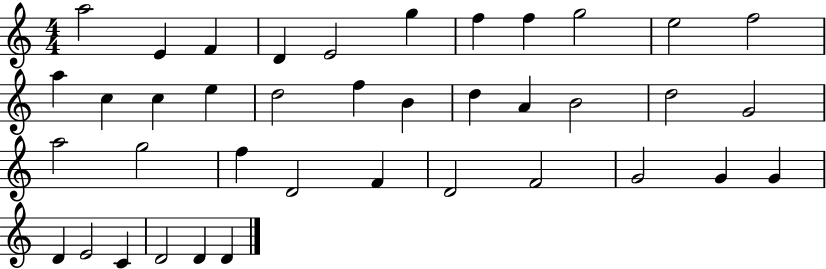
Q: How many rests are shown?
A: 0